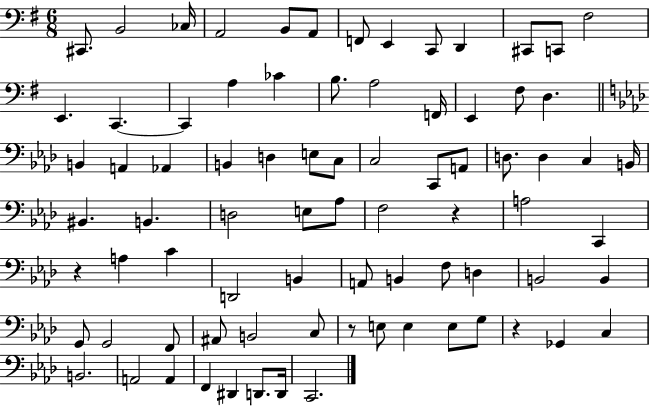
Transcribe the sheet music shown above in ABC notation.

X:1
T:
M:6/8
L:1/8
K:G clef=bass
^C,,3/2 B,,4 _C,/2 | A,,4 B,, A,, | =F,, E,,2 C,, D,,2 | ^C,, =C,, F,4 |
E,,3 C,,3- | C,,2 A,2 _C2 | B,3/2 A,4 =F,,/2 | E,,2 F, D,3 ||
K:Fm clef=bass
=B,,2 =A,,2 _A,,2 | =B,,2 =D,2 =E, C, | C,4 C,, =A,, | =D,3/2 =D,2 C,2 =B,,/2 |
^B,,3 =B,,3 | =D,4 =E, A, | F,4 z2 | =A,4 C,,2 |
z2 =A,2 C2 | =D,,4 =B,,2 | =A,, =B,,2 F, =D,2 | =B,,4 =B,,2 |
G,, G,,4 F,, | ^A,, =B,,4 C, | z =E, =E,2 =E, G, | z2 _G,,2 C,2 |
=B,,6 | =A,,4 =A,,2 | F,,2 ^D,,2 =D,,3/2 =D,,/2 | C,,6 |]